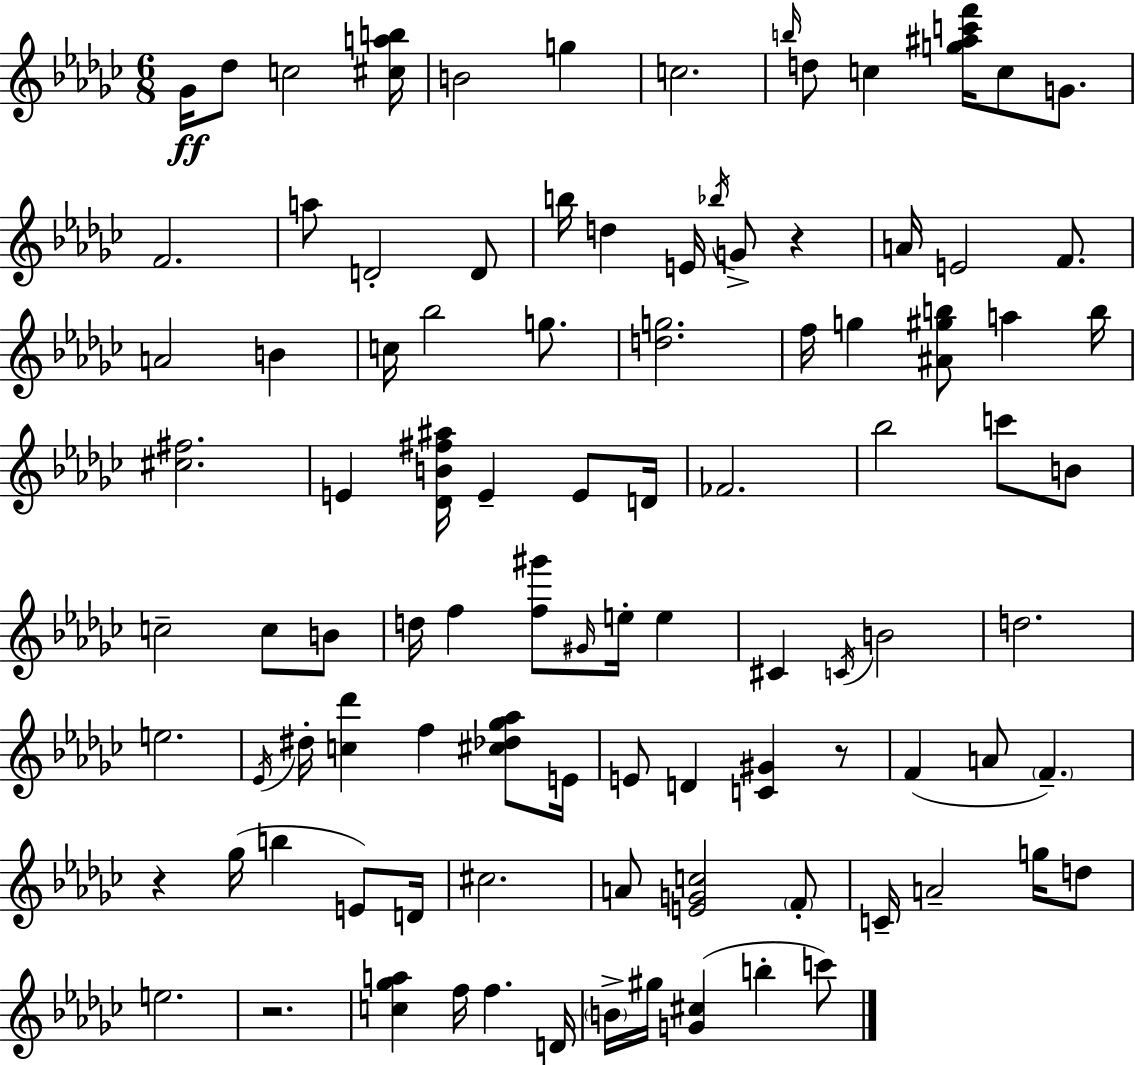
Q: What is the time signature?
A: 6/8